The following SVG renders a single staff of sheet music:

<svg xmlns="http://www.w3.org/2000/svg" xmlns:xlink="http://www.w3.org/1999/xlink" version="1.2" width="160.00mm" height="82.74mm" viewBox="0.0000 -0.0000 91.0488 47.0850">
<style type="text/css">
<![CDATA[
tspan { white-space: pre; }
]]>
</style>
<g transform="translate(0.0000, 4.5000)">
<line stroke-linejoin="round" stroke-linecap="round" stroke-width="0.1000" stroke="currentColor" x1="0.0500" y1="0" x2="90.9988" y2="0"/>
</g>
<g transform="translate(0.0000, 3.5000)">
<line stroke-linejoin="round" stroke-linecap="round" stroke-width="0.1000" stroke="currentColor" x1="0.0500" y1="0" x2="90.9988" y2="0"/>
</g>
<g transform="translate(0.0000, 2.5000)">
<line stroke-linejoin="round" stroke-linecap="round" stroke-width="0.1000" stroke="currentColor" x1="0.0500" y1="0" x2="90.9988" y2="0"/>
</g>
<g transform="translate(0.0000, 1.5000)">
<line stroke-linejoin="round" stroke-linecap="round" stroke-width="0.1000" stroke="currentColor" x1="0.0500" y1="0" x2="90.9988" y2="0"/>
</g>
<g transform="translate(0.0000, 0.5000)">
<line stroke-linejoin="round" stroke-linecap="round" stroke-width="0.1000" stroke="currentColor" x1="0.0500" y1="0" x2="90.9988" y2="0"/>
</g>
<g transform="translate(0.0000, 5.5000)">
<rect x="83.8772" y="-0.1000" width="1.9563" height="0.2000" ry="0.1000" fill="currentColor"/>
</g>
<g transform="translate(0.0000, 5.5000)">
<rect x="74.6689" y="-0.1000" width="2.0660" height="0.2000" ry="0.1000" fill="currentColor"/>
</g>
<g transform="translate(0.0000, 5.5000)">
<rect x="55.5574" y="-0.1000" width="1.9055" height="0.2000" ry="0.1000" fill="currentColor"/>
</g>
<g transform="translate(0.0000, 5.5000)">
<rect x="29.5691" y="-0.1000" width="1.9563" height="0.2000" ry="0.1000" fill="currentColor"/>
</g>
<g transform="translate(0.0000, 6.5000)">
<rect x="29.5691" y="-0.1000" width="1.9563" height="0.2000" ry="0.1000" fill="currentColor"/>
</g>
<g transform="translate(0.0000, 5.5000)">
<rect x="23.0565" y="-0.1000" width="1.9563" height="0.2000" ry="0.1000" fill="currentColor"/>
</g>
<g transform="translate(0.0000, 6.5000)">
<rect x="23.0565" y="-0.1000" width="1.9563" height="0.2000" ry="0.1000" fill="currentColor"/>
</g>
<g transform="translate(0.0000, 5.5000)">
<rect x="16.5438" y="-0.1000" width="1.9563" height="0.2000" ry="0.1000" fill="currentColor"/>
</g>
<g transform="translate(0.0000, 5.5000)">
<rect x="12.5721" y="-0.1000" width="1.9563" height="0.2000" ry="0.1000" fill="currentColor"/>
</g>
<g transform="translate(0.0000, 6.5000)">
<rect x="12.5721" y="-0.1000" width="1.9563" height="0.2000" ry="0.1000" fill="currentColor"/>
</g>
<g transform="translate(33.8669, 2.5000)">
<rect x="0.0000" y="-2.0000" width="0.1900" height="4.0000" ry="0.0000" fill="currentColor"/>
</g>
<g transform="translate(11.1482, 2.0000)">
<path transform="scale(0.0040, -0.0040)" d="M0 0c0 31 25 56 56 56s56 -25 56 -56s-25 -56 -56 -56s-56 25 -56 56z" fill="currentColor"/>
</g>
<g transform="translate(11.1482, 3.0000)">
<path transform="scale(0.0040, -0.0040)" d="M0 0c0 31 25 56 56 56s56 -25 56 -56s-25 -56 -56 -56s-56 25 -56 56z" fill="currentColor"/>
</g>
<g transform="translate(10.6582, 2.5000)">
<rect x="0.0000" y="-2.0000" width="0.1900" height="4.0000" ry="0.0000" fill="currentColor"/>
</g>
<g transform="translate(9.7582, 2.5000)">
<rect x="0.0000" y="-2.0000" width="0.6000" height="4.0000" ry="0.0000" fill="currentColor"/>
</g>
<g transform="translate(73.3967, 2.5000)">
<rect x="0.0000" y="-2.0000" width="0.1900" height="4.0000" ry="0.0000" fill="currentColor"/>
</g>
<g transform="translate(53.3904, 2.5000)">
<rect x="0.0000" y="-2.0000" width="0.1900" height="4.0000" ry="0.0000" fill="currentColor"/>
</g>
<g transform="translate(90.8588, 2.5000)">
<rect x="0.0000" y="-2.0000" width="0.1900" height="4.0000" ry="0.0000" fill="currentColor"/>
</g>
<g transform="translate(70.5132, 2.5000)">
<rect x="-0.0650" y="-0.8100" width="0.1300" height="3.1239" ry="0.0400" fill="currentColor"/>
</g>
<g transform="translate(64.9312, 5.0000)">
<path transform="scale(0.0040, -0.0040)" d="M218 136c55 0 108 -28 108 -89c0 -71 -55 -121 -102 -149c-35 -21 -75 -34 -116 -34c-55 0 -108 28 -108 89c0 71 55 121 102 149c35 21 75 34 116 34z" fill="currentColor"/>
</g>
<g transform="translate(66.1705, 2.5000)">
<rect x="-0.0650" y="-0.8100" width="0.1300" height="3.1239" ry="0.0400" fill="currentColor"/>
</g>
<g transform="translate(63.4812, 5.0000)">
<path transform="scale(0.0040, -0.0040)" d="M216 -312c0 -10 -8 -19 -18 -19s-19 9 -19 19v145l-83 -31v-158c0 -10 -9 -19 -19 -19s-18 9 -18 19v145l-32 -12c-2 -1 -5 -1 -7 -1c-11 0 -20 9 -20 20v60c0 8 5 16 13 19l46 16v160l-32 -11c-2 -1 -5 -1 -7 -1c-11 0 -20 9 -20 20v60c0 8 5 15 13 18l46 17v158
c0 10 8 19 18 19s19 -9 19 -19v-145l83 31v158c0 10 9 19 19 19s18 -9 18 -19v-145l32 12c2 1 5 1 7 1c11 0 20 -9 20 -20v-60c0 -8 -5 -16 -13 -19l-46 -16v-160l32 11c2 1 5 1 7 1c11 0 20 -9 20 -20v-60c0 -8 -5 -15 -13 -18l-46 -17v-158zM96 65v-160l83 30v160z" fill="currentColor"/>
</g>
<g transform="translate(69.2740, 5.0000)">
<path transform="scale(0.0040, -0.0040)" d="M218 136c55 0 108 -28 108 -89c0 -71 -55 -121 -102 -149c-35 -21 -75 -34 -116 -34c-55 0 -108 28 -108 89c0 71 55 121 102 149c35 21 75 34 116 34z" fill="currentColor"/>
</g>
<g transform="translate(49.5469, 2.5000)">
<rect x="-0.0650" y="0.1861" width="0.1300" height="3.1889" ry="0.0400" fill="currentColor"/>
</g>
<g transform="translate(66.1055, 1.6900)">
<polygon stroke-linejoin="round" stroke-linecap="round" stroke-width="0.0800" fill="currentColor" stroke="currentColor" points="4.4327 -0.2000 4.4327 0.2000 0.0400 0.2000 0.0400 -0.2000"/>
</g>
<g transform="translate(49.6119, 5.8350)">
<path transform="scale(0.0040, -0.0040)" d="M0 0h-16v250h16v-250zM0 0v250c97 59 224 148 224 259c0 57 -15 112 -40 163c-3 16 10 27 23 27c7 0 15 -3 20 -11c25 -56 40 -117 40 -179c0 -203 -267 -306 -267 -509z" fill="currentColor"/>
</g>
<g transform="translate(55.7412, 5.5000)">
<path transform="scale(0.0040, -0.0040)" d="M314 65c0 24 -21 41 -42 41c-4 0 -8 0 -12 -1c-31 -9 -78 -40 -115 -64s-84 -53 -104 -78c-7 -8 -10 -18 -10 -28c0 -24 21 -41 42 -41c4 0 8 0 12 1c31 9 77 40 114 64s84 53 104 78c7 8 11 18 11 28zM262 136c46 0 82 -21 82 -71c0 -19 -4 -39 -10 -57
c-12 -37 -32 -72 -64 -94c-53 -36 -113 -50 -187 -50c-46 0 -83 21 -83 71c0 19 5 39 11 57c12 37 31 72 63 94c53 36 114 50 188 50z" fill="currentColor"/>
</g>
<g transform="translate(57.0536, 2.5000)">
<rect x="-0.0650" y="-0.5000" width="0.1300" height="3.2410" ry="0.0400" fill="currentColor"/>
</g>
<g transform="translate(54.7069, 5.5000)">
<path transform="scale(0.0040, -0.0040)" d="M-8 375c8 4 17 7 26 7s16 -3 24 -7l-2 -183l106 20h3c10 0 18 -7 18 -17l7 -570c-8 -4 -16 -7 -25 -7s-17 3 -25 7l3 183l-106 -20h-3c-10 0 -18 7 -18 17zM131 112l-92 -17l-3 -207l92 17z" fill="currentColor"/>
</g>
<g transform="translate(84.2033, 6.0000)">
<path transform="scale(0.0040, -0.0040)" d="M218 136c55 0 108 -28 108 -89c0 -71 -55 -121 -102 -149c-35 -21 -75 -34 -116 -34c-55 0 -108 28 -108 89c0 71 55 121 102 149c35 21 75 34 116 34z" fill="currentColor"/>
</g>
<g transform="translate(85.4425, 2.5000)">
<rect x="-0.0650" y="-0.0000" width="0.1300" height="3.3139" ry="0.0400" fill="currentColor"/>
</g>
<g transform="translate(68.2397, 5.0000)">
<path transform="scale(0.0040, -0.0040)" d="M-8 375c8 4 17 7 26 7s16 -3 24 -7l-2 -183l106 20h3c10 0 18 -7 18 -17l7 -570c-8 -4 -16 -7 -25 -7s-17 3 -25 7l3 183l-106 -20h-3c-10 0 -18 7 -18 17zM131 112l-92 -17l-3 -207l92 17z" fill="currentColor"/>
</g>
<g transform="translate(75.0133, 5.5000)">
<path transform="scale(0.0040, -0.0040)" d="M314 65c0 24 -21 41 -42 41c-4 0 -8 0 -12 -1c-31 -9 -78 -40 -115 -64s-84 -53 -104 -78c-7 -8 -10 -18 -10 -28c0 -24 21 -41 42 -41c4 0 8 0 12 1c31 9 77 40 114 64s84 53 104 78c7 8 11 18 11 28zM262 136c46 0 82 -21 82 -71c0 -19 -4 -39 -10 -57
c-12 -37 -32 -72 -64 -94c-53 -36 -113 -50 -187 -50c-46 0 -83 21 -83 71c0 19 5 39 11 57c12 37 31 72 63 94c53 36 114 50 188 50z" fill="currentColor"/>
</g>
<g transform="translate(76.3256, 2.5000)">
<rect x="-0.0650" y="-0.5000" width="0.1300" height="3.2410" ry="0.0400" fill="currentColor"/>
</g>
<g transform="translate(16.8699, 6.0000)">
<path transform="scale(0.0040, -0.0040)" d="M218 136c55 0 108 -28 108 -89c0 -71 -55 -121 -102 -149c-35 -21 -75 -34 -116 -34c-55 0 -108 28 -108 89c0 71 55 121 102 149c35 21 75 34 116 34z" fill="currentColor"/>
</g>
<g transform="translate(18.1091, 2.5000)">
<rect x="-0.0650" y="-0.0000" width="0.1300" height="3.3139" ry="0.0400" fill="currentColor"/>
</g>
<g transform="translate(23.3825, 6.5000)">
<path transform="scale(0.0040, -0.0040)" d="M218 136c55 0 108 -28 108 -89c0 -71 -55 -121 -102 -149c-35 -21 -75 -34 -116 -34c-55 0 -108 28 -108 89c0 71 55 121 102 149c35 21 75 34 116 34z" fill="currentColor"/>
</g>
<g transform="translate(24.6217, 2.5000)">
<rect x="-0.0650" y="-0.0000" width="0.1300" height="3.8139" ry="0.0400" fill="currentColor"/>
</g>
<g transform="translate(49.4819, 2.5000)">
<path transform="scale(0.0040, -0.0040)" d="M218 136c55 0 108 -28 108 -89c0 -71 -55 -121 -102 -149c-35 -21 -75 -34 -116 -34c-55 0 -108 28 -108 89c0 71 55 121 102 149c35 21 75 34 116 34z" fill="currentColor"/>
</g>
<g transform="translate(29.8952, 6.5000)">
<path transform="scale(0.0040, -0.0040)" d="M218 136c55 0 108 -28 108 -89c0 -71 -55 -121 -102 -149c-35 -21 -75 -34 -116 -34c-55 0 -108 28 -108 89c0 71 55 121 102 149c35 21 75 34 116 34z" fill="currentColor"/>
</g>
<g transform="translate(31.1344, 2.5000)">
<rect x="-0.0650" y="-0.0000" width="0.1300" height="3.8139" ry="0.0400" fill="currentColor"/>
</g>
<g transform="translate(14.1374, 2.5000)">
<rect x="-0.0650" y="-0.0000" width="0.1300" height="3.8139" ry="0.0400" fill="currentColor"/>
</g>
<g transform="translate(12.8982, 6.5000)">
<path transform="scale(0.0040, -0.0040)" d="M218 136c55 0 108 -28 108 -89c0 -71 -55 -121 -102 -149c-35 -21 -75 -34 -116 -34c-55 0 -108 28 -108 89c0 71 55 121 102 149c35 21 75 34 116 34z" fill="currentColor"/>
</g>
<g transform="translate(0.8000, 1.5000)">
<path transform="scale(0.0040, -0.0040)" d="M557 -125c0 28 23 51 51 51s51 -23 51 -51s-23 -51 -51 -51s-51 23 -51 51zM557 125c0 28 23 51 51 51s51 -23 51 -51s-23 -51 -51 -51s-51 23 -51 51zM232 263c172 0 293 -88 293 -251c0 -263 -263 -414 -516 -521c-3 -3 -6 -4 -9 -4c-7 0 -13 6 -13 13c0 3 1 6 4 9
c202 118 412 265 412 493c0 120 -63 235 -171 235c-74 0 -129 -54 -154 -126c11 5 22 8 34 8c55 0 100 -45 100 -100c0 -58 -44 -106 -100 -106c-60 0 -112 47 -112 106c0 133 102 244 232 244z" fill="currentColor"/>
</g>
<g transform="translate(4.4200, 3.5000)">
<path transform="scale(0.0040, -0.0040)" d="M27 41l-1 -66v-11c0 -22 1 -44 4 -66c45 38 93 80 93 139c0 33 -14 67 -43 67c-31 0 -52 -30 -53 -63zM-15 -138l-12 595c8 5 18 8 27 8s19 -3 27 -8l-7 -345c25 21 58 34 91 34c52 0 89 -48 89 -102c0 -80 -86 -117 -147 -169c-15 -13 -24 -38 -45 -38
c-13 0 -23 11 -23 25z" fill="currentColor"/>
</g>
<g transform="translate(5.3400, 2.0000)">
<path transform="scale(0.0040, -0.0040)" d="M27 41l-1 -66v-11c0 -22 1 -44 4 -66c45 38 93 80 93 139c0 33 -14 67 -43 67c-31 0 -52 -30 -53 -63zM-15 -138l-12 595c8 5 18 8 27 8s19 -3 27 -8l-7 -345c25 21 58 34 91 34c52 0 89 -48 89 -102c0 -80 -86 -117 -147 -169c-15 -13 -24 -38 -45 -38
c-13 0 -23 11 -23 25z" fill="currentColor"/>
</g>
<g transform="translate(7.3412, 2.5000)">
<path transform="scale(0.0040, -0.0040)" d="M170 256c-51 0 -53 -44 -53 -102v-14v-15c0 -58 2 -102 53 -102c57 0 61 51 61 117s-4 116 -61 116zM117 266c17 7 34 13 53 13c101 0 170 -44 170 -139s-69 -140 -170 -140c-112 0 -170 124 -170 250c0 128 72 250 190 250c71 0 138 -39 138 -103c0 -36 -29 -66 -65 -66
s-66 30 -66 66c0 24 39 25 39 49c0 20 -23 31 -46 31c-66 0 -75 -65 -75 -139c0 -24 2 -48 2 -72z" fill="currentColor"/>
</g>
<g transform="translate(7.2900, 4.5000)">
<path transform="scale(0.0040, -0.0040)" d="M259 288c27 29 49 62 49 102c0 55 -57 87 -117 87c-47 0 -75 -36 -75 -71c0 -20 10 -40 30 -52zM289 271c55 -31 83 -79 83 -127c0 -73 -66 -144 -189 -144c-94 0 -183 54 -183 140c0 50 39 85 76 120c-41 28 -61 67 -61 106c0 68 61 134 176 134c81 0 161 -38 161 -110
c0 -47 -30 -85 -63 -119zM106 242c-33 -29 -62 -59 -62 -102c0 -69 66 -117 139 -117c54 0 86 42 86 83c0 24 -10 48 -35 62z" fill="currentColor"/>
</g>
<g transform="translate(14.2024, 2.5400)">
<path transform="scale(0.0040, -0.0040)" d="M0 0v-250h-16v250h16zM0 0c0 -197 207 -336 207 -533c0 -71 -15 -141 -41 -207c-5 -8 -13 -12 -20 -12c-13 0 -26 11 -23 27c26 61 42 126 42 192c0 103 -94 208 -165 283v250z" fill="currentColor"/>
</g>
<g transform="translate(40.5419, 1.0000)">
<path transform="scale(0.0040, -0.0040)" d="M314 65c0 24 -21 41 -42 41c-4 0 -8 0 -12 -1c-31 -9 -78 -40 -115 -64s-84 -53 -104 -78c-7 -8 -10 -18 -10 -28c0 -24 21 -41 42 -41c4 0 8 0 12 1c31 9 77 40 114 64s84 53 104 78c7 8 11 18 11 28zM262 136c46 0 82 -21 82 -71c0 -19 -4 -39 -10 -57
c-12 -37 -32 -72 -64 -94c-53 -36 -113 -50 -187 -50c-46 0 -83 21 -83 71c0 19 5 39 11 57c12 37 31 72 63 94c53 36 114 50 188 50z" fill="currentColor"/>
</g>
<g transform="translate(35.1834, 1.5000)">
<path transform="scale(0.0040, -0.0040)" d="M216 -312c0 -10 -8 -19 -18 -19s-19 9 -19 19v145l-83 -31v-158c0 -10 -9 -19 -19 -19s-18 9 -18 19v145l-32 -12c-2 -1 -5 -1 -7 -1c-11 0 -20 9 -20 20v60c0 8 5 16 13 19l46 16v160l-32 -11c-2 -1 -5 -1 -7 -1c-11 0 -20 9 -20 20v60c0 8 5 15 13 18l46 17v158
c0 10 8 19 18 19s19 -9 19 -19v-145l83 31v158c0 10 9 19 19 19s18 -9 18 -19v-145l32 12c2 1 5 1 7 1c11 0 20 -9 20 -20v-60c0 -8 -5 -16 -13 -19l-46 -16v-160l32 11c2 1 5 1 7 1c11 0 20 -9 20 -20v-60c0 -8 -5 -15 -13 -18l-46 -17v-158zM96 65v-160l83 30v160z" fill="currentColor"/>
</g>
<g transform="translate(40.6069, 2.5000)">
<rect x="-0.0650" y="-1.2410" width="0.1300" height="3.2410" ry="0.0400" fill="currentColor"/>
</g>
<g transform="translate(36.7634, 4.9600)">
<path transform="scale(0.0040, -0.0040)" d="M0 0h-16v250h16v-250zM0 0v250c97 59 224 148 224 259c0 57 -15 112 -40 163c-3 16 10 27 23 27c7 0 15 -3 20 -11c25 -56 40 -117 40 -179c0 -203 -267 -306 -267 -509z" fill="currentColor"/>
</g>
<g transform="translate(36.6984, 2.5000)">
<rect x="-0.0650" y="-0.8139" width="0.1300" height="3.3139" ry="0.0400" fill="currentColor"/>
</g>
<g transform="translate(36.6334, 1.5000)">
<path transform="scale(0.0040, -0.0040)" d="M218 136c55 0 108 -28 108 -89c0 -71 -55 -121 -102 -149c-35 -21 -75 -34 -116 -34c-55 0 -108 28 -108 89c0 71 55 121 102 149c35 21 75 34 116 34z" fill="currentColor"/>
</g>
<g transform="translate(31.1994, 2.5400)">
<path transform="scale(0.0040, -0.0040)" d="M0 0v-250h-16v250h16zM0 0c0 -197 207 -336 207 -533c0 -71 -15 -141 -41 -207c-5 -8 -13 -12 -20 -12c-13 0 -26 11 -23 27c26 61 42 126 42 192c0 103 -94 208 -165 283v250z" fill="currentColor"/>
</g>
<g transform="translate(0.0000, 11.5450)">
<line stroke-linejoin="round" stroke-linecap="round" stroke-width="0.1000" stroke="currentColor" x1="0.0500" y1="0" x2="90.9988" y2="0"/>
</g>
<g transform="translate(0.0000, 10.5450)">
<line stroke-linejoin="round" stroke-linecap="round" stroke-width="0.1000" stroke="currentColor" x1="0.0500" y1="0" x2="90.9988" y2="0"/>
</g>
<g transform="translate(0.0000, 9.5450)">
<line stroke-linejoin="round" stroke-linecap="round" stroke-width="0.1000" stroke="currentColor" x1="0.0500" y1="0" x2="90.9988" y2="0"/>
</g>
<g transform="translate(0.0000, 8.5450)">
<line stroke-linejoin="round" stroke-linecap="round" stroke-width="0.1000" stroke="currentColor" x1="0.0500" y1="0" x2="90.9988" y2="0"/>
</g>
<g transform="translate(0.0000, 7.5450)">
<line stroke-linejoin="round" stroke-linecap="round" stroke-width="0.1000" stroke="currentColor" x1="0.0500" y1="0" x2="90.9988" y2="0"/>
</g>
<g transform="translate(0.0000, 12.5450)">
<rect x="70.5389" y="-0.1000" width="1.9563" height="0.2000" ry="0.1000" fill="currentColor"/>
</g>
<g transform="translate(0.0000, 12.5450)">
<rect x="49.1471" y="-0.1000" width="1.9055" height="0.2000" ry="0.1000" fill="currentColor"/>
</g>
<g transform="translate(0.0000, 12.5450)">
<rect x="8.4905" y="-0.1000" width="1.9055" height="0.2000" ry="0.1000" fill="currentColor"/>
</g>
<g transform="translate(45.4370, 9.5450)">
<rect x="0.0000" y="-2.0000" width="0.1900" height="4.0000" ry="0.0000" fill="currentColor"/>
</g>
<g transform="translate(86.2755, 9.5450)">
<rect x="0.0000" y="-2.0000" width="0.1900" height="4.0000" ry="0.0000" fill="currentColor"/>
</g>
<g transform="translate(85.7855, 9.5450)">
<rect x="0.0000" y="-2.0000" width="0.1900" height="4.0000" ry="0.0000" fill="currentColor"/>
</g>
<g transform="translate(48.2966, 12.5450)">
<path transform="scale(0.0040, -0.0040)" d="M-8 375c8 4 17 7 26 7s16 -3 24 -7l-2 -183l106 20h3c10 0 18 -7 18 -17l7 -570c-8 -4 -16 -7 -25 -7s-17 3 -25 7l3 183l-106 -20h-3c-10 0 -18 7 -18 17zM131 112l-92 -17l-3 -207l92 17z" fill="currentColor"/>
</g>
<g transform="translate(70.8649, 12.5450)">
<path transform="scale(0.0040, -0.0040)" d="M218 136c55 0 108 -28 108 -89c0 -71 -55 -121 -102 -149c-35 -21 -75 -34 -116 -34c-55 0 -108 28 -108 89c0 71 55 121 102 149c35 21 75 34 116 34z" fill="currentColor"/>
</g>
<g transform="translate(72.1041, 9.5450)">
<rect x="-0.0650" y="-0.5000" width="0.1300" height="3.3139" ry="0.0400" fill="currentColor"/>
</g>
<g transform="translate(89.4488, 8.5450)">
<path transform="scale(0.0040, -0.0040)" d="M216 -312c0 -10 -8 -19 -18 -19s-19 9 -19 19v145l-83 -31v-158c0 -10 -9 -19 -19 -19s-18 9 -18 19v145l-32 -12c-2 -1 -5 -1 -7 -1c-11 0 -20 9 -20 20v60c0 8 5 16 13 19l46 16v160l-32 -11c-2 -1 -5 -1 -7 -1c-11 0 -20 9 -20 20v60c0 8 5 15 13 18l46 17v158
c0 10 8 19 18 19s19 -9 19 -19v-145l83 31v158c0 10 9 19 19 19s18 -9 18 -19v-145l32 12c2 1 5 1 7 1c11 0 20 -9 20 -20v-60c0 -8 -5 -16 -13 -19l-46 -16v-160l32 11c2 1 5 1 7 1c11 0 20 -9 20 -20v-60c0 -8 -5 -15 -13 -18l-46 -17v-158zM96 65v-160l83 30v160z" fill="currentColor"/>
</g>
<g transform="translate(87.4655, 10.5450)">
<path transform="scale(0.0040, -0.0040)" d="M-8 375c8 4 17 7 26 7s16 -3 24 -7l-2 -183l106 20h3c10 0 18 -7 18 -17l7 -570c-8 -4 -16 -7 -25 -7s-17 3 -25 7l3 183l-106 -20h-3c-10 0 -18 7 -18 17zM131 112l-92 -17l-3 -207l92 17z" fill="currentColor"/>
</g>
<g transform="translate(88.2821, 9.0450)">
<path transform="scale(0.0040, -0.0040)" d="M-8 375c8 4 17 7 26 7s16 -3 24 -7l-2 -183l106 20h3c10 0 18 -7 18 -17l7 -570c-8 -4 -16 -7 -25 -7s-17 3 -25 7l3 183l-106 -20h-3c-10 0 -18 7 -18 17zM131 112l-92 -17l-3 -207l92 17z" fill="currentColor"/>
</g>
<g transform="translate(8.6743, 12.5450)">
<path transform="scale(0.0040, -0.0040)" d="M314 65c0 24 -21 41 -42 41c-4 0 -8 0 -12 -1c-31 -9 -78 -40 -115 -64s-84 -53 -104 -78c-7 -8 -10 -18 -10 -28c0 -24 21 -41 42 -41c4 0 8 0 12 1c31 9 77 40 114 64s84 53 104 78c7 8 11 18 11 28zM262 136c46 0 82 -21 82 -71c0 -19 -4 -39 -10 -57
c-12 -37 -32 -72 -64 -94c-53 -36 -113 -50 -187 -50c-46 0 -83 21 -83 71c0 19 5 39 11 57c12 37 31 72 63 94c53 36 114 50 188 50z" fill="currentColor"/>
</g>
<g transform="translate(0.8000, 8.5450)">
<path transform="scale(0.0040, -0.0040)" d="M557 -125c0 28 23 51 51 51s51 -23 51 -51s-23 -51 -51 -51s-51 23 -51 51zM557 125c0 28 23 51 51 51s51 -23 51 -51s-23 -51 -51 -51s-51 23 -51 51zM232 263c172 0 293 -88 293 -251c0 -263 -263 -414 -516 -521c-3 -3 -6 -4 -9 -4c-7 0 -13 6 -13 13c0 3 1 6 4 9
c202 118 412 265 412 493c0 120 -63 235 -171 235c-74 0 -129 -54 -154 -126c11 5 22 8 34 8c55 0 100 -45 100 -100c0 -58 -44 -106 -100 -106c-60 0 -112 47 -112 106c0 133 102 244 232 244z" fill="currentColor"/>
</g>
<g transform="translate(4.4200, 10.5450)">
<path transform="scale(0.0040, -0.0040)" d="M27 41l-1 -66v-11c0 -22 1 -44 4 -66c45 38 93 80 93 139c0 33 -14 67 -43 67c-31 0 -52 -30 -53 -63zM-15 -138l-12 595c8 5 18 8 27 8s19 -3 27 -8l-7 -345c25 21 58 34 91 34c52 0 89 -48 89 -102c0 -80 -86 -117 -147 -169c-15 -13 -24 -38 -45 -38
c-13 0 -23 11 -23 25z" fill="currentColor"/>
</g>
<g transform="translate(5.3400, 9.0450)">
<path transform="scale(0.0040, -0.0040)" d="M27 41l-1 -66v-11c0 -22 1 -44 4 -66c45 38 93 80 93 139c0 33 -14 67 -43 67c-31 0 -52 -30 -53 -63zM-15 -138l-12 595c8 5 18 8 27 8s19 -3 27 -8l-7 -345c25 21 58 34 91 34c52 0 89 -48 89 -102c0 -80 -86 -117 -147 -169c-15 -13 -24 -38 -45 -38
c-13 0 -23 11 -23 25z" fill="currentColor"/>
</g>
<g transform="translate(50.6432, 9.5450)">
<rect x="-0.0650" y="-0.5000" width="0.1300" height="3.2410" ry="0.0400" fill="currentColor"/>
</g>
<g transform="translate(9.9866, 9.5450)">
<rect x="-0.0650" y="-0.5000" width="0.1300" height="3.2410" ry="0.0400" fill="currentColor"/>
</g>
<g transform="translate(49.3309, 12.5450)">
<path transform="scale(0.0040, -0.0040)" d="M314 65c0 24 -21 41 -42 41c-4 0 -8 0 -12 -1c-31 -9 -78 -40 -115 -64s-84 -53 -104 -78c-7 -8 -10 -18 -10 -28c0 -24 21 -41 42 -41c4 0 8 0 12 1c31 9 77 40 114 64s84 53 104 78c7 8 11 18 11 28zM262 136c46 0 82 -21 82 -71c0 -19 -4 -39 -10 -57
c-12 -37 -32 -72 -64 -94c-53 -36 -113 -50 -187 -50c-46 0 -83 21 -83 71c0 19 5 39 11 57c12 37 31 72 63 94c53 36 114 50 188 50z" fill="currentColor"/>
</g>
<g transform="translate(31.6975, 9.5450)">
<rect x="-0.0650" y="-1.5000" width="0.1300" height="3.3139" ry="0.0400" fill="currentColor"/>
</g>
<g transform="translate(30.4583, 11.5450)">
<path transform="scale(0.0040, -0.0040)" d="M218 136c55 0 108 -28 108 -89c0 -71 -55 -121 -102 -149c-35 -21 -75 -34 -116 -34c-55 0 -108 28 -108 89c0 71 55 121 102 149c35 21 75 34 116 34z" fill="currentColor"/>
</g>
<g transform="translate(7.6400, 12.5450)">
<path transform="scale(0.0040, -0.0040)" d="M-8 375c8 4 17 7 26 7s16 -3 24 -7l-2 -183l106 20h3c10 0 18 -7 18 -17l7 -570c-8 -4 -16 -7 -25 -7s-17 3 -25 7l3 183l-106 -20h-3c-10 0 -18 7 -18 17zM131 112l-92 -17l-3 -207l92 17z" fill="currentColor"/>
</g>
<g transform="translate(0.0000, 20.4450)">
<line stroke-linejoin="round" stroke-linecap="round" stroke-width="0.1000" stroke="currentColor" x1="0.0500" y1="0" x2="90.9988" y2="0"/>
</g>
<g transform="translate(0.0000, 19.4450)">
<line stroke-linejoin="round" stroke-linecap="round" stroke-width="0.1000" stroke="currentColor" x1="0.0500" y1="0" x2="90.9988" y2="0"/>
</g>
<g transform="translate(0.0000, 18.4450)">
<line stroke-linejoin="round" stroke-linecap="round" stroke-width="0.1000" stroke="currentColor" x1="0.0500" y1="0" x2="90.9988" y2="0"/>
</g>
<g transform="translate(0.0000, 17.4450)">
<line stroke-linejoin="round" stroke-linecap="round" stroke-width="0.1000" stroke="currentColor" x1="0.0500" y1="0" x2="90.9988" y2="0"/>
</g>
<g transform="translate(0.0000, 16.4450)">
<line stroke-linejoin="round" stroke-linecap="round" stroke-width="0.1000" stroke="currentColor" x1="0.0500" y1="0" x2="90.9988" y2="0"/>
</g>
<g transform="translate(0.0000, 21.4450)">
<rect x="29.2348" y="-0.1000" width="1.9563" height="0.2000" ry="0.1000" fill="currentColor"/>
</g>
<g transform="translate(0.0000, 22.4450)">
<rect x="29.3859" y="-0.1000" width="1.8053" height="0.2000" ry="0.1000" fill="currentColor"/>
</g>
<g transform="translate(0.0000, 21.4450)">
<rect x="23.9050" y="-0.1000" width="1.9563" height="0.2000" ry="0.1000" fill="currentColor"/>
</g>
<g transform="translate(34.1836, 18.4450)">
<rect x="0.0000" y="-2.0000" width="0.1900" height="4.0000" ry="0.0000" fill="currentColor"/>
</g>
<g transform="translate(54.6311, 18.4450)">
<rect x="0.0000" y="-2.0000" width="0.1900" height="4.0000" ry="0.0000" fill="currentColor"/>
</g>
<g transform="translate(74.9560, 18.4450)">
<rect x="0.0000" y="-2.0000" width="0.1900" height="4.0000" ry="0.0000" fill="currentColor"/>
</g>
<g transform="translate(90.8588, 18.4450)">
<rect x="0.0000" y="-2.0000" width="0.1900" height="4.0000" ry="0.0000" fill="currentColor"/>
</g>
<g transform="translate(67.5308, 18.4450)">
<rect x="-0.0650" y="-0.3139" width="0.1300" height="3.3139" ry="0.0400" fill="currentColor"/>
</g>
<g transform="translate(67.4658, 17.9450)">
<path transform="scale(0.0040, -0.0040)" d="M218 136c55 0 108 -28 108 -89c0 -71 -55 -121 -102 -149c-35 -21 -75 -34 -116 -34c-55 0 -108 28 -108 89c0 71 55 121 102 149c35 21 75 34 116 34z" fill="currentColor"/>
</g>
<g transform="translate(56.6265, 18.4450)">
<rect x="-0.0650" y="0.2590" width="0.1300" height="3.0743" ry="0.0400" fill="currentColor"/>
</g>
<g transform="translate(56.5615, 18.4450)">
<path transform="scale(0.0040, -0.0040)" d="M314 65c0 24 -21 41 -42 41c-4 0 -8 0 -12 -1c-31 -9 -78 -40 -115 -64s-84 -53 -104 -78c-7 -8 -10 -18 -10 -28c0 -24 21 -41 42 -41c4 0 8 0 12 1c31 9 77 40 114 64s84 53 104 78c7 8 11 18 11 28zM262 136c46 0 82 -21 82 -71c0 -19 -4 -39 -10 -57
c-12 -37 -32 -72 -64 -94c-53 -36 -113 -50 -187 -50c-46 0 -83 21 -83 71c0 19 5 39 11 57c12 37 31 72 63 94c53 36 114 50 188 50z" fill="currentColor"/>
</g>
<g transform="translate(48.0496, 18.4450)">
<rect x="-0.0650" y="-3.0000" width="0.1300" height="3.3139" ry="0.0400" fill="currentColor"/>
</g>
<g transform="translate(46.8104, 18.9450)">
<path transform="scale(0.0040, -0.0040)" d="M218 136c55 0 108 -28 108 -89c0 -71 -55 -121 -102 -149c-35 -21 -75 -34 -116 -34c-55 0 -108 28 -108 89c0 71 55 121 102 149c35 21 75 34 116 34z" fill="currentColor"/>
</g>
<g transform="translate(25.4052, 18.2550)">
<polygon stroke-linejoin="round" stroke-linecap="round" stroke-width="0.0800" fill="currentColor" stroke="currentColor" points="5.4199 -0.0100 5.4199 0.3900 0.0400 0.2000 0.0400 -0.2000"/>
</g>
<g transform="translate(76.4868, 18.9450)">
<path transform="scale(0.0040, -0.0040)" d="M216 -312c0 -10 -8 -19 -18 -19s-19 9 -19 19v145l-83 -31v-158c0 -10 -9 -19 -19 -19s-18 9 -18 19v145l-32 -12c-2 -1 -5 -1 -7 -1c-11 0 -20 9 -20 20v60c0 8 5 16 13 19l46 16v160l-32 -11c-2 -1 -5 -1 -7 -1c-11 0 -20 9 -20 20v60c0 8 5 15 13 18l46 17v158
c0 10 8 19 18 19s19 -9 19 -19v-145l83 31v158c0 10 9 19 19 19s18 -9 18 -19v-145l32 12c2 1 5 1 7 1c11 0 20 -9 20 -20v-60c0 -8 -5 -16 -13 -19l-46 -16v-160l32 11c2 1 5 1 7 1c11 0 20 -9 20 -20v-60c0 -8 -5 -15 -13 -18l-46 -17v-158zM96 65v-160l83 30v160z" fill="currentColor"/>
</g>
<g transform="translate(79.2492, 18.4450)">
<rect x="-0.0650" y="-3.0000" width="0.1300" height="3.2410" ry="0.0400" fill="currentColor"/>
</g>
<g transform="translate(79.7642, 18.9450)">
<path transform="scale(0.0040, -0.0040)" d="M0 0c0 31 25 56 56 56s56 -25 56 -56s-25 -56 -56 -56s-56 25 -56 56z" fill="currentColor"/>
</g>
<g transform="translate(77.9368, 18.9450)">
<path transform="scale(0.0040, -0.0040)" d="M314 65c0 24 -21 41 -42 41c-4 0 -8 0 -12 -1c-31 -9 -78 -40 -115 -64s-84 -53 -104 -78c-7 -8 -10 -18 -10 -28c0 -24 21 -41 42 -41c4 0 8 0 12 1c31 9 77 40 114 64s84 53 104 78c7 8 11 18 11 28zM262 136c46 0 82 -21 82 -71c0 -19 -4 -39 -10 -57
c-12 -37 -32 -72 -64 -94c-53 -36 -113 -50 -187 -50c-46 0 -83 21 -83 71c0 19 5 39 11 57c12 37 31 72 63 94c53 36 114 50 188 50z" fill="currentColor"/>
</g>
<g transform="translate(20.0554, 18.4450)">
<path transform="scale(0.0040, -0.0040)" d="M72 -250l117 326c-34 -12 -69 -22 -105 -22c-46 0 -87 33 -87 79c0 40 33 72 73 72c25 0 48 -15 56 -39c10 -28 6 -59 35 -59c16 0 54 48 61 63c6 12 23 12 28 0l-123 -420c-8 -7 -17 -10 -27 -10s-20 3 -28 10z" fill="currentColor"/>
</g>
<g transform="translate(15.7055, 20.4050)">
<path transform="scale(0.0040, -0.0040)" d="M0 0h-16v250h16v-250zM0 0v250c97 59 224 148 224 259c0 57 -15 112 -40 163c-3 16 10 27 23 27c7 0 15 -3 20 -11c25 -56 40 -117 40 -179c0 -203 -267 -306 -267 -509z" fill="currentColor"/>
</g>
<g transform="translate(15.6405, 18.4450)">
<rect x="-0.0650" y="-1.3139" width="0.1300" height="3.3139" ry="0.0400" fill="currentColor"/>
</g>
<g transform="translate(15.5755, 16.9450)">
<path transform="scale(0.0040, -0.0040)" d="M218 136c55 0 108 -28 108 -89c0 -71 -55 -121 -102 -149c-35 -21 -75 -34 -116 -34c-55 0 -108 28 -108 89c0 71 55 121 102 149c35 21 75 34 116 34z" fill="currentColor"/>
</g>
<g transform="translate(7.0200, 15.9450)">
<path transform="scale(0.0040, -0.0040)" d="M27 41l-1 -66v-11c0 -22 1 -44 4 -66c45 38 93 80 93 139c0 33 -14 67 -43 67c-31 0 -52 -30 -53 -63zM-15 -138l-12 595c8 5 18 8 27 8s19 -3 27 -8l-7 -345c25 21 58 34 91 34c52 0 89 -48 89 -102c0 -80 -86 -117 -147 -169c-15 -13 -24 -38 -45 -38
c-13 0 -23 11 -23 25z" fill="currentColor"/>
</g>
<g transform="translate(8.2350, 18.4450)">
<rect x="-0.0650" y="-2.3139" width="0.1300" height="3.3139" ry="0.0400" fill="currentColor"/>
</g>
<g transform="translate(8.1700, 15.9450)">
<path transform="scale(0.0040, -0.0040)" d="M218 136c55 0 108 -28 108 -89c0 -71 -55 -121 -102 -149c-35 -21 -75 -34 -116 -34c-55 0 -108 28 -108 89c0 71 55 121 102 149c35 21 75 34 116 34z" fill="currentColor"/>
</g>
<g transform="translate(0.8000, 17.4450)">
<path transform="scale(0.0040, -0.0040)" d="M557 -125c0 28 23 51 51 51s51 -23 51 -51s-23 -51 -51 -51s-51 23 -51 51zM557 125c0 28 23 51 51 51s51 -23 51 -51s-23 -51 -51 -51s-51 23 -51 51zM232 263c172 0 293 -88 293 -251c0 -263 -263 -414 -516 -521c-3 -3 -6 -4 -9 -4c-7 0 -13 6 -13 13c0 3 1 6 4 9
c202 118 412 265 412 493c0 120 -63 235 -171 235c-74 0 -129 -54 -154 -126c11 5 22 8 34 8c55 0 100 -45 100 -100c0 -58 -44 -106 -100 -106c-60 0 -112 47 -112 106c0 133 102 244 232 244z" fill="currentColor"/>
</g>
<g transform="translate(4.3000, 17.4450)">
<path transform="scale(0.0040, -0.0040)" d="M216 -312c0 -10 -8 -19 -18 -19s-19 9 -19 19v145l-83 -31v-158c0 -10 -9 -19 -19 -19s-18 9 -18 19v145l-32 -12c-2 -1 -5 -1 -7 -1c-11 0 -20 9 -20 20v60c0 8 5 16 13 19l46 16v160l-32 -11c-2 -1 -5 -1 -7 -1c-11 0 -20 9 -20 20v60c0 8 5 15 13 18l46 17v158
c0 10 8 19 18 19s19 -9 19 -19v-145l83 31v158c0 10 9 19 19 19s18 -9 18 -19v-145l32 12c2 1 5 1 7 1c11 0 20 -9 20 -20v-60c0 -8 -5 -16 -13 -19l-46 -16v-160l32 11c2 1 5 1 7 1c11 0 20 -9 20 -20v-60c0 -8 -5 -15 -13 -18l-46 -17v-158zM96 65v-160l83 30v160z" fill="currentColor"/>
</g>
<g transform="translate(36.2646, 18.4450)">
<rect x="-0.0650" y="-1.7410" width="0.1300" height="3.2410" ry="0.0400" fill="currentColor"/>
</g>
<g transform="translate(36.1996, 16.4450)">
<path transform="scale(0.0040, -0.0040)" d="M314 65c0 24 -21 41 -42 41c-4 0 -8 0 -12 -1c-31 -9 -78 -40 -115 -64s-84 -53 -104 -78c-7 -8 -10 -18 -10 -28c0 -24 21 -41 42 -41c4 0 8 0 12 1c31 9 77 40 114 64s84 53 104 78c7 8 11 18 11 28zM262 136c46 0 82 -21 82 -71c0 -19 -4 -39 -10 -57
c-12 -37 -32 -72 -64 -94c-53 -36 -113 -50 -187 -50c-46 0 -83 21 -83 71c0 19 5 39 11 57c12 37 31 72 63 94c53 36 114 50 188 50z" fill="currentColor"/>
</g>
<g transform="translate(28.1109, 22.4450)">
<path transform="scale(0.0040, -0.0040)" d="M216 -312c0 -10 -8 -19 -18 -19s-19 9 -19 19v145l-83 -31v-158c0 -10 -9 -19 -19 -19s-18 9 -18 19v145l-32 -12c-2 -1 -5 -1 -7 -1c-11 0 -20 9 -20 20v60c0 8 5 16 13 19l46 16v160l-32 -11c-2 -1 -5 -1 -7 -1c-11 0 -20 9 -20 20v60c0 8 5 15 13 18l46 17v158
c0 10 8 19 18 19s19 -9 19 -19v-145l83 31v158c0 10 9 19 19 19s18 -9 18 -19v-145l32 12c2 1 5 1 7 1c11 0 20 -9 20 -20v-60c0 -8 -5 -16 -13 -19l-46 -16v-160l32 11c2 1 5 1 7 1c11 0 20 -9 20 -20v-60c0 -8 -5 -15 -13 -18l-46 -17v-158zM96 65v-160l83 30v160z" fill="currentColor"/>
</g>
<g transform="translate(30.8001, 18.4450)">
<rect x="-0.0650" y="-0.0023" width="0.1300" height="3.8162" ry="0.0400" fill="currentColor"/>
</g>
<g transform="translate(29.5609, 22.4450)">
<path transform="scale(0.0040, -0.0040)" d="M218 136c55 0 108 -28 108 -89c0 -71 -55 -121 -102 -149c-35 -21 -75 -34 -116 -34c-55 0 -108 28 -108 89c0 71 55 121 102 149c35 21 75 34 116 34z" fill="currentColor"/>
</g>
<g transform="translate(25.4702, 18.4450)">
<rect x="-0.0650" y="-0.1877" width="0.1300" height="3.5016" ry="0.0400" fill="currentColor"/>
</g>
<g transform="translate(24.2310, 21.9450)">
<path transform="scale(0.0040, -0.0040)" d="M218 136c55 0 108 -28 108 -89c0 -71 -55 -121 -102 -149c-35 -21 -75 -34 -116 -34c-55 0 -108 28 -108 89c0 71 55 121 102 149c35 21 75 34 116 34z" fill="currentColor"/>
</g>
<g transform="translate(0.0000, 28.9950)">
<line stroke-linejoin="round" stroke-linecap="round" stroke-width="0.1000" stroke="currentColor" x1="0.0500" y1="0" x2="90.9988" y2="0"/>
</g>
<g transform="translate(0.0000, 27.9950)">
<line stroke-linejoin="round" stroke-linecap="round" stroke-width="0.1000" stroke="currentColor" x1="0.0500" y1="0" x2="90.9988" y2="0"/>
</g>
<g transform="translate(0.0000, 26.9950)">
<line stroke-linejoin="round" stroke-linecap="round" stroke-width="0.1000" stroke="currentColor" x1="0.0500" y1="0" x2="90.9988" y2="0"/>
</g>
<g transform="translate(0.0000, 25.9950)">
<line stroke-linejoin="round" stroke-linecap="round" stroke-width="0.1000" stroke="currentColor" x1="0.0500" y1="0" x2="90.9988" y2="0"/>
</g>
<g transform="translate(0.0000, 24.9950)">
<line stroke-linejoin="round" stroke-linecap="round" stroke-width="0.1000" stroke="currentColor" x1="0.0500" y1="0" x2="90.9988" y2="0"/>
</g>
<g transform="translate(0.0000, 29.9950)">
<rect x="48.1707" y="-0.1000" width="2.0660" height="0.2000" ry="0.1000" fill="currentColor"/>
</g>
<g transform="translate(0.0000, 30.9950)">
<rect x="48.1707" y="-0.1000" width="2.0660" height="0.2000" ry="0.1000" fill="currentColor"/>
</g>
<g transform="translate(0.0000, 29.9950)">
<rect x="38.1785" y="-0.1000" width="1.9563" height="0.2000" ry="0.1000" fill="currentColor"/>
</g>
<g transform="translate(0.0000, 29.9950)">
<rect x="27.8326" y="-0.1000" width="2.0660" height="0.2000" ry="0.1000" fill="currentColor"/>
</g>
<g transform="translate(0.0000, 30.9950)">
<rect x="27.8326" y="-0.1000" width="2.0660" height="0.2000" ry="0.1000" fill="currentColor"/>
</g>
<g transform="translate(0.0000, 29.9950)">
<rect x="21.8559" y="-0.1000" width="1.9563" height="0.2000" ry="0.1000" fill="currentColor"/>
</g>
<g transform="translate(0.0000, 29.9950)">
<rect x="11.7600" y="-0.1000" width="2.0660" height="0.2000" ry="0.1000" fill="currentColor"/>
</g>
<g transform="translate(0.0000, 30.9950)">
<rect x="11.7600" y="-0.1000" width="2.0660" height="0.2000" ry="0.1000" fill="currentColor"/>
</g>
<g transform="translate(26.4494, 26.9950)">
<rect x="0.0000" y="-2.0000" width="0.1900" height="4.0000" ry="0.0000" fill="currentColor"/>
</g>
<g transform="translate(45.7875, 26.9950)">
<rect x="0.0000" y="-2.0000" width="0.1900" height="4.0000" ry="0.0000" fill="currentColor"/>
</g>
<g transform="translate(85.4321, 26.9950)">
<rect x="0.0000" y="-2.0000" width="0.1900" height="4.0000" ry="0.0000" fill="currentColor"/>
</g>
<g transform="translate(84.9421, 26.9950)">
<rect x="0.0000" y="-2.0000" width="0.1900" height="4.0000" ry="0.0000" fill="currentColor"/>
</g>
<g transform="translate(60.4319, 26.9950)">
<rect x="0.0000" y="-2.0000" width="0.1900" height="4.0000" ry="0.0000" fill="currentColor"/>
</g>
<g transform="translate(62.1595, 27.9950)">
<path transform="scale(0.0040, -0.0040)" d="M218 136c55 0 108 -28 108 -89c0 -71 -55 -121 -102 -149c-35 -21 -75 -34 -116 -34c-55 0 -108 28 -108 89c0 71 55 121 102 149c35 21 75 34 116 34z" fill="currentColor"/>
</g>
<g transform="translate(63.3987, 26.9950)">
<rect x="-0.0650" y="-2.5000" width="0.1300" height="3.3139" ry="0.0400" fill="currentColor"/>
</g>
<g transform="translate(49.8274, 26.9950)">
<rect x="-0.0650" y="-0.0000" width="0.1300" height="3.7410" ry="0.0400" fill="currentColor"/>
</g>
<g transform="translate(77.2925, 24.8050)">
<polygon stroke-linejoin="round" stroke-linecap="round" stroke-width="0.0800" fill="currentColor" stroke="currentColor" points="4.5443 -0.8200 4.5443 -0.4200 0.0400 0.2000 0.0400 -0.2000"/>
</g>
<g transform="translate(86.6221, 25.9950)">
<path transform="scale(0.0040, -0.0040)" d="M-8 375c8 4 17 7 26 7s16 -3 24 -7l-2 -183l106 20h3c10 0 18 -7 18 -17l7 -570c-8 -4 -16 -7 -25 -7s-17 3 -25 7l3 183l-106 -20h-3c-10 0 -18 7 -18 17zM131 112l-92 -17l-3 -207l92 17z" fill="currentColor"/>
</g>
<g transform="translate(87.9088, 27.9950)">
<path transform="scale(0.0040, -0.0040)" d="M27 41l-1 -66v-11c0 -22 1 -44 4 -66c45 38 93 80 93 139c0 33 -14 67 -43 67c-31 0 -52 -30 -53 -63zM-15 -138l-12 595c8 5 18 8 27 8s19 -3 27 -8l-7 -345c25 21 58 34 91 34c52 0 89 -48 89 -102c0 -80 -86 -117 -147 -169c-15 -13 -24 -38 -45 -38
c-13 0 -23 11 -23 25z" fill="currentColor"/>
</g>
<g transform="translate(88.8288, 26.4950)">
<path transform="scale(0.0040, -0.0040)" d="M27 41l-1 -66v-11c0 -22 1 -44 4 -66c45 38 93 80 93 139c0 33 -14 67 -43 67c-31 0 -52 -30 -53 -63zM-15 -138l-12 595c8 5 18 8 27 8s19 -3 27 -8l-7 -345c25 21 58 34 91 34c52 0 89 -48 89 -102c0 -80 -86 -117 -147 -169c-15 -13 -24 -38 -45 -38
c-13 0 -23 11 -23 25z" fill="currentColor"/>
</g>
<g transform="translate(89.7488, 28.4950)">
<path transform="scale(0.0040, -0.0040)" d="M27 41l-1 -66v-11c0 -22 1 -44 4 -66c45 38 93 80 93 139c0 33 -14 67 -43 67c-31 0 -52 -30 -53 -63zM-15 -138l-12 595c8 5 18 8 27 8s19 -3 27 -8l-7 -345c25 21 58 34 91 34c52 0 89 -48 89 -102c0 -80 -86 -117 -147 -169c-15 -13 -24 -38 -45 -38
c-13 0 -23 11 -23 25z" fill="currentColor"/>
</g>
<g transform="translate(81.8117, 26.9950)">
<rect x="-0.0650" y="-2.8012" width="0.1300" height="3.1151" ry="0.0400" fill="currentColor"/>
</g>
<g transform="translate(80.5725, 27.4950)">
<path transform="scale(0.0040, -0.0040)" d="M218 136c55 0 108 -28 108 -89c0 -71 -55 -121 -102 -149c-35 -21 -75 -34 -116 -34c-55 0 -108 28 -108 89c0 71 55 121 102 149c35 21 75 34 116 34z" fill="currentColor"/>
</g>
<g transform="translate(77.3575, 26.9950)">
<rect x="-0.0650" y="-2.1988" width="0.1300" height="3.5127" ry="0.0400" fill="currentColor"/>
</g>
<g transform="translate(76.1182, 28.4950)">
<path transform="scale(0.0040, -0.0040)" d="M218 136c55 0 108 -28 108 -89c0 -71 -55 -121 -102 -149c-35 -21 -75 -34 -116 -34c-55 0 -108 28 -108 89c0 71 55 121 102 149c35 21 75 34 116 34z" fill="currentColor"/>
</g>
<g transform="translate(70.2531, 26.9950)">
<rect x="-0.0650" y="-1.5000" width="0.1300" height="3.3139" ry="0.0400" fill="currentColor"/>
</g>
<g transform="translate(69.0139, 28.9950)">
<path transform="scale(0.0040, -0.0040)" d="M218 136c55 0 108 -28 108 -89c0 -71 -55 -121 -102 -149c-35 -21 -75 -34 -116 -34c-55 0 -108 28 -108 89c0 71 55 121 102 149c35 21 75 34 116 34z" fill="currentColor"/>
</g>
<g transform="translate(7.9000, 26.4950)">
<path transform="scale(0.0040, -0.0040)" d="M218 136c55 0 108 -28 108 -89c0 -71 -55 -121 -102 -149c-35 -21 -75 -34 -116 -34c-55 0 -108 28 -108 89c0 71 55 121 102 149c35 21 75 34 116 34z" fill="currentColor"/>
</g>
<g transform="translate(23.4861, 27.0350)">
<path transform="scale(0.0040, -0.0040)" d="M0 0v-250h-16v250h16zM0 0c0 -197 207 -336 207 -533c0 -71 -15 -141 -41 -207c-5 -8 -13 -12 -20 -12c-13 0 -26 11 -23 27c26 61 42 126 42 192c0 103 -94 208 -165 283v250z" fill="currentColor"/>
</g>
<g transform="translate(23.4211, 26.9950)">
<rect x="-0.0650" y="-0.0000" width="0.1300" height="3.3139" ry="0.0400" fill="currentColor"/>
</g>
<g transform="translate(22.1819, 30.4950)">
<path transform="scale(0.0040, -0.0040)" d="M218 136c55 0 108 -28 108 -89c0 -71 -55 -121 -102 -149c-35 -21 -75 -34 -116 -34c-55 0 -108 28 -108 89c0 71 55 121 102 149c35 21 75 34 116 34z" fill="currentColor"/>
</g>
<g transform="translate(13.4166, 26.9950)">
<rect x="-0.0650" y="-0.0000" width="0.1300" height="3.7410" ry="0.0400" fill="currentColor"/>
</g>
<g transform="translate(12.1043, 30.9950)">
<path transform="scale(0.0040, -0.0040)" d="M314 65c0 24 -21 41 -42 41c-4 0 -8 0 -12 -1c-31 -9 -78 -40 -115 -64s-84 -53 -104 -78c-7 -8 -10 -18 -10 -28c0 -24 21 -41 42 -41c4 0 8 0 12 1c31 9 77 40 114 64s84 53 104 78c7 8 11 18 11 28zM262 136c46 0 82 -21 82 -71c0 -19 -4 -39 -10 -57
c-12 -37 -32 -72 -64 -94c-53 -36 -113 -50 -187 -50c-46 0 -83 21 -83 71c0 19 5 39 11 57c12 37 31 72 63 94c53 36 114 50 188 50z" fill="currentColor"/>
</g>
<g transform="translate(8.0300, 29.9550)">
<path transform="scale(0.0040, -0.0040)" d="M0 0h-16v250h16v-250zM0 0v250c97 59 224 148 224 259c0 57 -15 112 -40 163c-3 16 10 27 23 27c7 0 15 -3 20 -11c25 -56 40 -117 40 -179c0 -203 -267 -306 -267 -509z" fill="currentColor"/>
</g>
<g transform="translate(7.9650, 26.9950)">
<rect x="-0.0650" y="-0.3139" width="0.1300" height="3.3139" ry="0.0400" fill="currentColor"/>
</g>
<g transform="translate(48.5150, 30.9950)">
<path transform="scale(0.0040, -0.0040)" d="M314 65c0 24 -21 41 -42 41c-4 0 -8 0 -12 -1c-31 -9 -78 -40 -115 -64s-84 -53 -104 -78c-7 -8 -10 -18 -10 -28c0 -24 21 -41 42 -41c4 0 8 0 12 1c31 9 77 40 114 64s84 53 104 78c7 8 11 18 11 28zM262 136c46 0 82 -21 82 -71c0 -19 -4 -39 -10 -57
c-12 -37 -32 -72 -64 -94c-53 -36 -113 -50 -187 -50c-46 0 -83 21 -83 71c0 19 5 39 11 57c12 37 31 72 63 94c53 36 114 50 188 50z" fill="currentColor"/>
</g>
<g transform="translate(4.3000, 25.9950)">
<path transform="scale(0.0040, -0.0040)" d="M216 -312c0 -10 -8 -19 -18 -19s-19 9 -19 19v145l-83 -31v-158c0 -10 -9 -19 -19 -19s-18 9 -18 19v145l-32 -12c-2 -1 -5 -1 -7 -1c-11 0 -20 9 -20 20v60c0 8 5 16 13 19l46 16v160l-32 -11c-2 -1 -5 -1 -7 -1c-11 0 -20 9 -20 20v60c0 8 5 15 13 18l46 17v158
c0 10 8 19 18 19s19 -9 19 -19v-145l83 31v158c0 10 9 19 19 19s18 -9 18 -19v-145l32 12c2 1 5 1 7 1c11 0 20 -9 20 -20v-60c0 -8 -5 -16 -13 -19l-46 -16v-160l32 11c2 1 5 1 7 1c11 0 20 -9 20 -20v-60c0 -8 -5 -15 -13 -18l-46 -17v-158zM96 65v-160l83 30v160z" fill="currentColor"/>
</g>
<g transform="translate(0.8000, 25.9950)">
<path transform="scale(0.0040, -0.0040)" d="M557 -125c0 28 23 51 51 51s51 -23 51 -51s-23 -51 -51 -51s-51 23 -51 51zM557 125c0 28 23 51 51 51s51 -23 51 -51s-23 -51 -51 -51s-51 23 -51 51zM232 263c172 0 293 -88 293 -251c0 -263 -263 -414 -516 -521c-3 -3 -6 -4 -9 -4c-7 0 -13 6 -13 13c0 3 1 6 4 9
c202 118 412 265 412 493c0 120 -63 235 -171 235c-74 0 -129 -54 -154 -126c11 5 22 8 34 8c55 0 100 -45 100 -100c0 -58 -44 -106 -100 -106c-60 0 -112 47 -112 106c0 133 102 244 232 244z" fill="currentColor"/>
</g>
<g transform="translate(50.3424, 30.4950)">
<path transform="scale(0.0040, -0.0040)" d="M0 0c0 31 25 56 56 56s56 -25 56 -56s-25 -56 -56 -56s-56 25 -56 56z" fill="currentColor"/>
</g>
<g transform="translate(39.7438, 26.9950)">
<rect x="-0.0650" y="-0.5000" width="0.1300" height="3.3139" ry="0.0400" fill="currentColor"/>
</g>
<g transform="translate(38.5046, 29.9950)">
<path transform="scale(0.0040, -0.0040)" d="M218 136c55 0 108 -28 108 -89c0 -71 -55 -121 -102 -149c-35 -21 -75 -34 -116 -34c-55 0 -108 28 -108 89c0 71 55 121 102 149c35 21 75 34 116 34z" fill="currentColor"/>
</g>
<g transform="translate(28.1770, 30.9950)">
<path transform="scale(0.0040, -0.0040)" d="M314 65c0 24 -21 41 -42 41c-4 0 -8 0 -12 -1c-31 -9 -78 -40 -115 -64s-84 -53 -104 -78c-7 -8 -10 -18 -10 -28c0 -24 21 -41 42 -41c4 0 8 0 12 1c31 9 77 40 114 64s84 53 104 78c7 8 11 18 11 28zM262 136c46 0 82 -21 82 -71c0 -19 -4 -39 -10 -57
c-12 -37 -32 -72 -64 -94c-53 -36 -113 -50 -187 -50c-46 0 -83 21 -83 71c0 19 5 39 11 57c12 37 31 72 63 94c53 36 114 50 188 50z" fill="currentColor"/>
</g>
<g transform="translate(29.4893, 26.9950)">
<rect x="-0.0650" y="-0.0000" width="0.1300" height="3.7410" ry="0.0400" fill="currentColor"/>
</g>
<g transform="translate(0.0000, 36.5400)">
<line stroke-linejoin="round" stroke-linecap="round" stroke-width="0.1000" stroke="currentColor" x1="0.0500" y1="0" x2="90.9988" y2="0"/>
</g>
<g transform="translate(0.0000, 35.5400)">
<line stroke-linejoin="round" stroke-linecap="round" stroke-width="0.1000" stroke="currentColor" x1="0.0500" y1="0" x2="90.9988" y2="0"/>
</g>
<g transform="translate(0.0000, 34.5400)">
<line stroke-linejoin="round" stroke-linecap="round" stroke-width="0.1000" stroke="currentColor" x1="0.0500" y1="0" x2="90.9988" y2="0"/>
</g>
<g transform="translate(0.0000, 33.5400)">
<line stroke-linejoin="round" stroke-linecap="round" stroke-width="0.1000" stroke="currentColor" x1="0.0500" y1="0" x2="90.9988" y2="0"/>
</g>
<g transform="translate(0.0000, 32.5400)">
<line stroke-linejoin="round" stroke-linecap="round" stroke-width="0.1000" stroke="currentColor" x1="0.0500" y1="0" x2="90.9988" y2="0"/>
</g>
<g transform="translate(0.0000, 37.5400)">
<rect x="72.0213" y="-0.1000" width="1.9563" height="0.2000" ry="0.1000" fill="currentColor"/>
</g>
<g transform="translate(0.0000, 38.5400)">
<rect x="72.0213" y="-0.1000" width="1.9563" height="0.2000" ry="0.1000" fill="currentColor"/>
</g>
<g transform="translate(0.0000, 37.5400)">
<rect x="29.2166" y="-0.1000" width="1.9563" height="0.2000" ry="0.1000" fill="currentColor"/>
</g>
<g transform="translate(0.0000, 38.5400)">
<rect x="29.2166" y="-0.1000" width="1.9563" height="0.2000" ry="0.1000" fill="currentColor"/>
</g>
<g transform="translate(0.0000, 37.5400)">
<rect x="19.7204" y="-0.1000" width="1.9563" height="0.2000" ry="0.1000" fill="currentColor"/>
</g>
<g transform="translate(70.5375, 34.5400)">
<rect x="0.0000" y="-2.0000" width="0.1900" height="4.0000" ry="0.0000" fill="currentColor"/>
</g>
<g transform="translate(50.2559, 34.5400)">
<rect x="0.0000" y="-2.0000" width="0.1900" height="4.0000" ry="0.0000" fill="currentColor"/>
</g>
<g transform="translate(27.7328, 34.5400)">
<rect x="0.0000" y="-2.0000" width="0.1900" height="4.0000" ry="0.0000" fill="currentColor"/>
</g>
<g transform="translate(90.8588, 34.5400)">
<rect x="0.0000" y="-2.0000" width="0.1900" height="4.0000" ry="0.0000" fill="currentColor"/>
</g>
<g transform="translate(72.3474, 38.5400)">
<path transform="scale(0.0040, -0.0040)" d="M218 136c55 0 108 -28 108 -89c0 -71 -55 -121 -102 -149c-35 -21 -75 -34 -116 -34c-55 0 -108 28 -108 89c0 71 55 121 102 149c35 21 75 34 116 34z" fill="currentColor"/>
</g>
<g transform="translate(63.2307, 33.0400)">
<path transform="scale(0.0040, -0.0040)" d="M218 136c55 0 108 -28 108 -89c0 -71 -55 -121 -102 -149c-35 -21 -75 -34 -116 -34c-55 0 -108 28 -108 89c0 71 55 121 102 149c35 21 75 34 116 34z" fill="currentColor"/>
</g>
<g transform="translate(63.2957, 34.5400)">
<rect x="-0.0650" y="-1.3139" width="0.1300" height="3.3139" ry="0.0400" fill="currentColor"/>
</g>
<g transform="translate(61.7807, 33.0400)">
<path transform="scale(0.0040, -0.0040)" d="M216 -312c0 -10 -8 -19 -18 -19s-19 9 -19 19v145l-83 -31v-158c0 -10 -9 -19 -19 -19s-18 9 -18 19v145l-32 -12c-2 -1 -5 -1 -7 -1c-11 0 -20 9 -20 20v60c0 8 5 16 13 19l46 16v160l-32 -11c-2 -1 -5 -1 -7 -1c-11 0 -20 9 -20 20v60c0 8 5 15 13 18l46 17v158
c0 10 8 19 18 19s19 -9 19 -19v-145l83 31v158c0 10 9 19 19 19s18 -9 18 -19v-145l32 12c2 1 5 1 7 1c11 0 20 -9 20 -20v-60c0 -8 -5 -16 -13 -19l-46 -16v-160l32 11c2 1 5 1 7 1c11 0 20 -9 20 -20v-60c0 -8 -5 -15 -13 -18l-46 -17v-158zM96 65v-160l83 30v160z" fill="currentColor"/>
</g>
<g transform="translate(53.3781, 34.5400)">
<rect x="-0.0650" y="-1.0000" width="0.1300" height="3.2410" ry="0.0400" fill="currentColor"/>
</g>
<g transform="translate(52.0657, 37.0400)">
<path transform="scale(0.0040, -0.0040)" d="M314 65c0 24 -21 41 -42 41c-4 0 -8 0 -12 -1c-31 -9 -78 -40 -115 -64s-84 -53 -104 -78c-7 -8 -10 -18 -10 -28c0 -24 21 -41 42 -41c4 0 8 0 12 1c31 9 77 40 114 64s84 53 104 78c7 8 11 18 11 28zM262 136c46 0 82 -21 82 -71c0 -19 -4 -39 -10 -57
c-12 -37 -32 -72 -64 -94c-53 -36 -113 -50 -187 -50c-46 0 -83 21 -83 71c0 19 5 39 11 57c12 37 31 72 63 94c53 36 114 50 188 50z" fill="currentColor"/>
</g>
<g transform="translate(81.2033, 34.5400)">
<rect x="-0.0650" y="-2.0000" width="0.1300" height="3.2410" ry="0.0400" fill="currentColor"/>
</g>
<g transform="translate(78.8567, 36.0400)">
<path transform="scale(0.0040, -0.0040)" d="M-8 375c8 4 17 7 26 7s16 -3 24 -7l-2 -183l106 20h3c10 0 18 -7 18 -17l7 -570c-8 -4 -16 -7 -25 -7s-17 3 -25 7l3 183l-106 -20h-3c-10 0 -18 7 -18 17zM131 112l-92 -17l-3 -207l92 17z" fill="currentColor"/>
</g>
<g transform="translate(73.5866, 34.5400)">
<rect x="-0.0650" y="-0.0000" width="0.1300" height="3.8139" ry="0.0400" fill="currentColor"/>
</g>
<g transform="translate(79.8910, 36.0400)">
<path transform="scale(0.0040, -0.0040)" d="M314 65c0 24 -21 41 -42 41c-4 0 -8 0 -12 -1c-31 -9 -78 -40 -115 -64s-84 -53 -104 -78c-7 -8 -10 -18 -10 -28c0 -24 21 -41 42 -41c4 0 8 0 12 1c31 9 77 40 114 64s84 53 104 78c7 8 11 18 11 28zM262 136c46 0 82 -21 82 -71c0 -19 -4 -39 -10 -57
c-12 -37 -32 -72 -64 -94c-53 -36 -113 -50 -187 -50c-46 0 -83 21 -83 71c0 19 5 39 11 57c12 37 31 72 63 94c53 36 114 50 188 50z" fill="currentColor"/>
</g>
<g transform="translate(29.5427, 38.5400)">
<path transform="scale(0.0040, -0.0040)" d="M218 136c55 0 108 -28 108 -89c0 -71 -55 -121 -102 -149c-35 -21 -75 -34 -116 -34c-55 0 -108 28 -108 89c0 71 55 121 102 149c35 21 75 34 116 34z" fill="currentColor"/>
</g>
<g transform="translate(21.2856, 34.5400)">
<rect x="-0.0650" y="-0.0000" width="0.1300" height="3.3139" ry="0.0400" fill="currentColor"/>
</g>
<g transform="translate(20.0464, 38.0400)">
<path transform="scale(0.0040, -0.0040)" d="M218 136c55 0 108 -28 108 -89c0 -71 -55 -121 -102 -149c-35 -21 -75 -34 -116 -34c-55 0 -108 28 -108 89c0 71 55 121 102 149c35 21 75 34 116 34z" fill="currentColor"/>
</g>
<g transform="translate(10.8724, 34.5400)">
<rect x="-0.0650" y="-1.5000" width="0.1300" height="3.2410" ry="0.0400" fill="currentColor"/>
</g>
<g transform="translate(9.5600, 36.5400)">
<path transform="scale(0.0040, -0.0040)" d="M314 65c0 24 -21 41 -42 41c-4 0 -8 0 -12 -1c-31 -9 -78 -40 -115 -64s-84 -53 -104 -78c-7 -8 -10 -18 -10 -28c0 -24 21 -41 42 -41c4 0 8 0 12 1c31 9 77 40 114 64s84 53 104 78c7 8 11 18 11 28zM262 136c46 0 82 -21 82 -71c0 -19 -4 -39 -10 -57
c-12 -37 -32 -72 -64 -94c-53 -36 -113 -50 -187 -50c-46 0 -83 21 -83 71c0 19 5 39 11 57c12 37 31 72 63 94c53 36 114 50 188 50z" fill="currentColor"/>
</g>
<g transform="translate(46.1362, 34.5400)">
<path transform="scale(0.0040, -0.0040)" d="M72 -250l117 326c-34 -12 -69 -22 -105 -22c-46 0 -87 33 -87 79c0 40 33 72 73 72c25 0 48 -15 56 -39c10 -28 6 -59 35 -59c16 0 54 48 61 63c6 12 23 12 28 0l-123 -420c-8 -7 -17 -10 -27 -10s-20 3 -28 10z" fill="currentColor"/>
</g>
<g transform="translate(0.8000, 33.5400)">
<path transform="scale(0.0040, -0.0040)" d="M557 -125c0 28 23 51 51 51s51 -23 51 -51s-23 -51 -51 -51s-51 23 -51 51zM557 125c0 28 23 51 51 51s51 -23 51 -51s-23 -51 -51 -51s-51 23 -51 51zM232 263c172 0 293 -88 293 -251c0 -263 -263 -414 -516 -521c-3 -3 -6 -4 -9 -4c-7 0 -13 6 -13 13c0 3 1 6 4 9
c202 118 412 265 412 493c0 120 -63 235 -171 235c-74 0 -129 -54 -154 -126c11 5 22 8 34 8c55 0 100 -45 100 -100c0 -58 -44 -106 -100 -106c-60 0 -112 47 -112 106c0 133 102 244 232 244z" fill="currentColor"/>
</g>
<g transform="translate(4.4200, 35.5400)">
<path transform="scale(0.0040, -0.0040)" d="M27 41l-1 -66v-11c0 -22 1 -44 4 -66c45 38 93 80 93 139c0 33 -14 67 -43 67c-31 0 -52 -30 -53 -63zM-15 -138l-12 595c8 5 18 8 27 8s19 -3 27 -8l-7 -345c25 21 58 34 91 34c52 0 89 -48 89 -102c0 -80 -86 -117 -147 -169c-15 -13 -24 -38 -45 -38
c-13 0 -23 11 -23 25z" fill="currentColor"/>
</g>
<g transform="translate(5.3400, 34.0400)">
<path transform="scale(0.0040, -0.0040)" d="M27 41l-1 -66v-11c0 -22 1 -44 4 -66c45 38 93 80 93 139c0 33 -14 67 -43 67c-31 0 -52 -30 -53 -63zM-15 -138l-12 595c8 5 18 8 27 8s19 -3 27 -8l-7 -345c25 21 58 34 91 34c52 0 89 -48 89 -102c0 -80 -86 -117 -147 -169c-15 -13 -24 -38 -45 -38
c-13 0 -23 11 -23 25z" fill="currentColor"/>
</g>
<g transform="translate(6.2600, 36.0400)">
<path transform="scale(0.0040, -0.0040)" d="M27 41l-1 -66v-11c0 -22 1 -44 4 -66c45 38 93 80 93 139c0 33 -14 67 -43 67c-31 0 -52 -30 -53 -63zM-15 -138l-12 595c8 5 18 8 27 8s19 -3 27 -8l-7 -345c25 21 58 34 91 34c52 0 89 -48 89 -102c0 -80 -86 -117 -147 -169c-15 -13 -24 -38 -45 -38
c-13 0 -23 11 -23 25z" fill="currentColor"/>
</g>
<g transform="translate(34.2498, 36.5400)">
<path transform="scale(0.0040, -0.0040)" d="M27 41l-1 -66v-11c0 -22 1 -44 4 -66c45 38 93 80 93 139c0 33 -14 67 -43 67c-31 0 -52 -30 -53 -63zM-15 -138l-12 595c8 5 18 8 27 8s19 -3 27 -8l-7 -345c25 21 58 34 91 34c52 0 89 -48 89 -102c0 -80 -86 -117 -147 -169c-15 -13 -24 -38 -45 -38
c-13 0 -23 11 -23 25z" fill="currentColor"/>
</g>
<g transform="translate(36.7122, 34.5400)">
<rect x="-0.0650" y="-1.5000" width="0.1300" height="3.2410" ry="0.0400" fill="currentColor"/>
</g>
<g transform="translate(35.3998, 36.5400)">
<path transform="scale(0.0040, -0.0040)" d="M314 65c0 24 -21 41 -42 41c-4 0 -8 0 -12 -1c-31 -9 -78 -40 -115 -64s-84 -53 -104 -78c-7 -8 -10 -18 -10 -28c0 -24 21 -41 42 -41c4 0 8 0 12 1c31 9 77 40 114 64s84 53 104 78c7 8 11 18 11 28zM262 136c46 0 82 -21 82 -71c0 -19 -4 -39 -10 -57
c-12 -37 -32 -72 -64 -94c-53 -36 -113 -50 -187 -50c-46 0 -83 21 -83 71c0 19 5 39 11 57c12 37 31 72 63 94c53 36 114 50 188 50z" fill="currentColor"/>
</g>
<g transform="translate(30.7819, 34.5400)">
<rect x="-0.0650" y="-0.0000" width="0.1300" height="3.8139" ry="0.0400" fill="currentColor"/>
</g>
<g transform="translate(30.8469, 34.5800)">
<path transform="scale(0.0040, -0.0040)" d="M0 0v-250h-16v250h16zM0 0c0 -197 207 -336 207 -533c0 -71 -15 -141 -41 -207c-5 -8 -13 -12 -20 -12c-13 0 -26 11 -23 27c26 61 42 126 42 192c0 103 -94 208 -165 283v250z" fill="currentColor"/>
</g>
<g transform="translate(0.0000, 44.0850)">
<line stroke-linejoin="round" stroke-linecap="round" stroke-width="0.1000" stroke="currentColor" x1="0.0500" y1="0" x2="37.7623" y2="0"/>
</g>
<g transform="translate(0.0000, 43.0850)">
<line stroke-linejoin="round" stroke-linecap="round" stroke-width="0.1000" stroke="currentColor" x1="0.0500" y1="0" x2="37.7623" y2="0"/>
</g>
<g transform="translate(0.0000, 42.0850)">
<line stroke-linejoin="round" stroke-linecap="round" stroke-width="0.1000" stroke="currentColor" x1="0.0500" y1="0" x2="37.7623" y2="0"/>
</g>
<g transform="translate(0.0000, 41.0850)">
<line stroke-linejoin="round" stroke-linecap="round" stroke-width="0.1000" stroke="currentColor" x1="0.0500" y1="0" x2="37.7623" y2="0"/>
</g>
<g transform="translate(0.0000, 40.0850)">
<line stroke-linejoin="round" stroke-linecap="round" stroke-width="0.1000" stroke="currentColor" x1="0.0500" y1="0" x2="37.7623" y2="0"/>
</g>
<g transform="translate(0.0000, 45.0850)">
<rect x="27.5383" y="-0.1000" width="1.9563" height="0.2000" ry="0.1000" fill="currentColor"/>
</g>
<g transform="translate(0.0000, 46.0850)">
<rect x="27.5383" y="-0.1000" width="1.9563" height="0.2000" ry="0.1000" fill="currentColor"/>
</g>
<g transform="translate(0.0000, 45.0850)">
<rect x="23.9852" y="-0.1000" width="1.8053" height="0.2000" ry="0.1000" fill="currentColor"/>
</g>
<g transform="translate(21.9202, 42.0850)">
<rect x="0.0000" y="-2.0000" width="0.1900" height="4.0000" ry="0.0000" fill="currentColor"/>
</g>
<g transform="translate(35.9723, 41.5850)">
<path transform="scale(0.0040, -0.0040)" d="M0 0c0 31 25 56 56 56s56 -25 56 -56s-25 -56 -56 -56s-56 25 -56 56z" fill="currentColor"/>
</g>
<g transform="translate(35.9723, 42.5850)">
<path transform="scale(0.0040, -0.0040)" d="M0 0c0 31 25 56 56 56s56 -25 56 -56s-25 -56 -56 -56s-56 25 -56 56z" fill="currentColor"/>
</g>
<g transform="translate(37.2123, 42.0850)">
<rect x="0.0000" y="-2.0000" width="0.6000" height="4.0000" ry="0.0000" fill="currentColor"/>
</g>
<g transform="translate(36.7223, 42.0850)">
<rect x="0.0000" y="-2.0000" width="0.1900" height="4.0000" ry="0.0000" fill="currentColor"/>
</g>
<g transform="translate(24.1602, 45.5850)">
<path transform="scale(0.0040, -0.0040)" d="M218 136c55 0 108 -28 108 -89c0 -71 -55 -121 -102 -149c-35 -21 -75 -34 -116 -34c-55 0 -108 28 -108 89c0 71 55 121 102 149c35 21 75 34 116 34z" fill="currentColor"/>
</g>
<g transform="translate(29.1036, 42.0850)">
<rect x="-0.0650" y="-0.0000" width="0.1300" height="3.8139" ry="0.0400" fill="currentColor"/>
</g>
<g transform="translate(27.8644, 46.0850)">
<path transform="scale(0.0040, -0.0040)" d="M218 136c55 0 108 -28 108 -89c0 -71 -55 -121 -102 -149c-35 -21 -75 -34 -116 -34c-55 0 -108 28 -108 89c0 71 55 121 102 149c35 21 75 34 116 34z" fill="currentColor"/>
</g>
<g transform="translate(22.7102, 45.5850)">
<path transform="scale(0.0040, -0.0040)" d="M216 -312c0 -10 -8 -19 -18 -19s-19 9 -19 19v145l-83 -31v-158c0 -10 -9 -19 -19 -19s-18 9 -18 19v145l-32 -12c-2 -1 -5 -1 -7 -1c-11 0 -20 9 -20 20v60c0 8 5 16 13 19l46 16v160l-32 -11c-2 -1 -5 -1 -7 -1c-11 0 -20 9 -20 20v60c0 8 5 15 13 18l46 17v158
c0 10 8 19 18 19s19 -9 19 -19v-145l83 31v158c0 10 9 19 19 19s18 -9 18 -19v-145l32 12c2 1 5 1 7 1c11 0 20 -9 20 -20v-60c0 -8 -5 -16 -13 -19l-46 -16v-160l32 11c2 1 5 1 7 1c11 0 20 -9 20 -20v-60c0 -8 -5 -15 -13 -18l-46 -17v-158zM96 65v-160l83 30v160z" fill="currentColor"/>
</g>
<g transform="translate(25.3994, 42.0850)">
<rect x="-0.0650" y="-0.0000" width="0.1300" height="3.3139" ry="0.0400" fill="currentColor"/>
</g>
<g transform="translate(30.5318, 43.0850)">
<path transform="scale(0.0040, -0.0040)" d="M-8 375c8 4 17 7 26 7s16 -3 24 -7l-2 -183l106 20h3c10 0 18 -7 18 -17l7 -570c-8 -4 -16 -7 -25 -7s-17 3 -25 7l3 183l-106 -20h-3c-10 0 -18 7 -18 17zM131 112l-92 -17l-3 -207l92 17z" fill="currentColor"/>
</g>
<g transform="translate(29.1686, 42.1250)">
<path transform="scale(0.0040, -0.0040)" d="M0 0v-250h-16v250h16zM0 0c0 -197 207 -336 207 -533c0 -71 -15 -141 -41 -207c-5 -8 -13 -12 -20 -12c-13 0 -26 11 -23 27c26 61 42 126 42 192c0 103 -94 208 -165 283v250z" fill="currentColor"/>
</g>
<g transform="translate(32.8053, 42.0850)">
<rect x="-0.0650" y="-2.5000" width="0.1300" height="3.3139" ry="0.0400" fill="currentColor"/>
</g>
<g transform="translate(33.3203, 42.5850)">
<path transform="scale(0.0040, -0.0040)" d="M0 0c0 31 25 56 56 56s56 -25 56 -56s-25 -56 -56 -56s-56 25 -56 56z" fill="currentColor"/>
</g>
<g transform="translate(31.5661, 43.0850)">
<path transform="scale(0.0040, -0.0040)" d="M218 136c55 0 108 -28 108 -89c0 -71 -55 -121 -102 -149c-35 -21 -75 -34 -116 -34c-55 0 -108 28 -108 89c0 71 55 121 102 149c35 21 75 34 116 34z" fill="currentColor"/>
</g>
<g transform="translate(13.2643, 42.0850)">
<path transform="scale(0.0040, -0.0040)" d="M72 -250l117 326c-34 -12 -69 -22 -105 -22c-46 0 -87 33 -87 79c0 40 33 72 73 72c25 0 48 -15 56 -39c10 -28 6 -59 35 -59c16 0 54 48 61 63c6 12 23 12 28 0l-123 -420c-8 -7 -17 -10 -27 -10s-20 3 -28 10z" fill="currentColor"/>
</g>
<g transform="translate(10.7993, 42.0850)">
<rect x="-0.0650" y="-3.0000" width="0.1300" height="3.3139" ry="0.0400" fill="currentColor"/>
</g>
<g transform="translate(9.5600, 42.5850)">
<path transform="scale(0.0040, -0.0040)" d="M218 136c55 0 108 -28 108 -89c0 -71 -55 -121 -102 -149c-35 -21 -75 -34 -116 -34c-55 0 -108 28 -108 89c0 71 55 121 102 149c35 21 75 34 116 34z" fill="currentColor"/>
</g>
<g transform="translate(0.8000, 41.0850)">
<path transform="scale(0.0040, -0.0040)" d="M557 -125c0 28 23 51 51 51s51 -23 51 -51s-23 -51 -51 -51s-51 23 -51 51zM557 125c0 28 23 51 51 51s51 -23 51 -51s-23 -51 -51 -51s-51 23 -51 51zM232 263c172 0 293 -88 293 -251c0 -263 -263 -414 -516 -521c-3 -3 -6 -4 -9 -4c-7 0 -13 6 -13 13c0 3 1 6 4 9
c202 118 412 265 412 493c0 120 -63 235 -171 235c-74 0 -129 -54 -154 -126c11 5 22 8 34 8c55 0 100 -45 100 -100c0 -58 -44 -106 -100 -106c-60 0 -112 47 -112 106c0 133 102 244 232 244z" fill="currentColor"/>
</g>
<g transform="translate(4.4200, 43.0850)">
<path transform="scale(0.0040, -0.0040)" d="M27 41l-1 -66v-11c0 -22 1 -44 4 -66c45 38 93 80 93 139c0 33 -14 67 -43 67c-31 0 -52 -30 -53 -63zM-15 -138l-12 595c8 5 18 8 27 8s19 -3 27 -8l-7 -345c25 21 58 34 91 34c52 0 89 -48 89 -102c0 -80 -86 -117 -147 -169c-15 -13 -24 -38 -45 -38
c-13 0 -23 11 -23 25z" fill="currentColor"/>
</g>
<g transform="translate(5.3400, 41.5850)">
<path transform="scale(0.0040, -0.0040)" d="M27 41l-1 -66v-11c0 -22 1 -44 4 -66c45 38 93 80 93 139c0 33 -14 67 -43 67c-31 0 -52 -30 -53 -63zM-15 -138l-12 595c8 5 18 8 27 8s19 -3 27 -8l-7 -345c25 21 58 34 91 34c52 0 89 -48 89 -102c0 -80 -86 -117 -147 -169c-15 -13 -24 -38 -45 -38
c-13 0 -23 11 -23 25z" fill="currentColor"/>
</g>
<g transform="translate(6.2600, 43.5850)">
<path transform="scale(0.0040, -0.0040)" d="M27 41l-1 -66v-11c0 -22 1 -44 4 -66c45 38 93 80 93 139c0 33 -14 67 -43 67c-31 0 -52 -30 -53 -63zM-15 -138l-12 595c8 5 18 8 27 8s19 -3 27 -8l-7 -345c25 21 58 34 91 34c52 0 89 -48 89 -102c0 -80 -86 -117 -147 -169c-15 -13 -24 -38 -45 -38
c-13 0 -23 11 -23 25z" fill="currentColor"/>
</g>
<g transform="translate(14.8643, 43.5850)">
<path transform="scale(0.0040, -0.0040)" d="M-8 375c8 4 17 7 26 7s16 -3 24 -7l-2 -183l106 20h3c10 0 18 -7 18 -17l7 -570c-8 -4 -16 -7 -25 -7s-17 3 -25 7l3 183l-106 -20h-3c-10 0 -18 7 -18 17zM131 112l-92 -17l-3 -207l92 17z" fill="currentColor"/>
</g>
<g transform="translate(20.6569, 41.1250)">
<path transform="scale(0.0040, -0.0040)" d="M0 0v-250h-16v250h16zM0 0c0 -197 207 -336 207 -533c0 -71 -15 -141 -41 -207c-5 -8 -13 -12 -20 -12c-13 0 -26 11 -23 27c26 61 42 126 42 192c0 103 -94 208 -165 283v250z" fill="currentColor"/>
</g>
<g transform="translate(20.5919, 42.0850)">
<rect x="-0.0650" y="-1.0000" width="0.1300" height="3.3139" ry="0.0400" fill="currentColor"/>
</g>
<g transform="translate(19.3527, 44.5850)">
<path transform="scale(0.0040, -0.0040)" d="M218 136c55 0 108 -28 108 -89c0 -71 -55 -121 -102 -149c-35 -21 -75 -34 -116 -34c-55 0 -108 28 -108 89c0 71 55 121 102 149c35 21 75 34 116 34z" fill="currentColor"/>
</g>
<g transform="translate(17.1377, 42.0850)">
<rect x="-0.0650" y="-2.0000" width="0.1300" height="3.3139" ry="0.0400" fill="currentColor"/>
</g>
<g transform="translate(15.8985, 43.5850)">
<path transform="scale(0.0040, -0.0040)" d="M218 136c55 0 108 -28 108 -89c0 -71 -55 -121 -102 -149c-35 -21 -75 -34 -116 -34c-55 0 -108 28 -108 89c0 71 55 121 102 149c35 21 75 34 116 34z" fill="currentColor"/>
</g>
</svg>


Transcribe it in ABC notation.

X:1
T:
M:6/8
L:1/8
K:Bb clef=bass
|: C,, D,,2 C,,2 C,, | ^F, G,4 D, | =E,,4 ^F,, =F,, | E,,4 D,,2 |
=E,,4 G,,2 | =E,,4 =E,,2 ||
K:Em clef=bass
_B,2 G, z D,, ^C,, | A,4 C,2 | D,4 E,2 | ^C,6 |
E, C,,4 D,, | C,,4 E,,2 | C,,6 | B,,2 G,,2 A,, C, ||
K:Eb clef=bass
G,,4 D,,2 | C,, _G,,4 z | F,,4 ^G,2 | C,,2 =A,,4 |
C,2 z =A,,2 F,, | ^D,,2 C,, =B,,3 :|